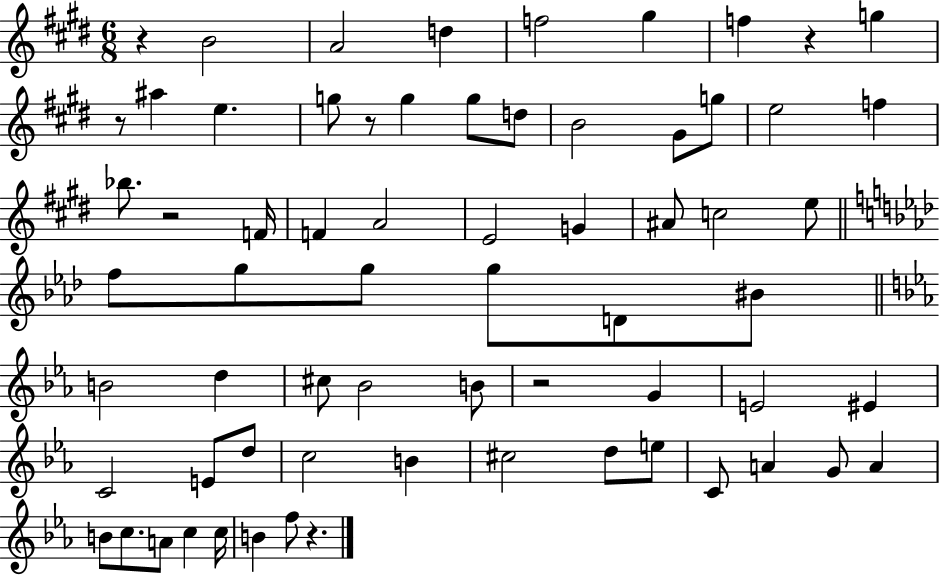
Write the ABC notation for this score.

X:1
T:
M:6/8
L:1/8
K:E
z2 B4 | A4 =d2 | =f4 g2 | =f2 z2 =g2 |
z ^a2 e3 | =g z =g2 =g =d | B4 G =g | e4 =f2 |
_b3/2 z4 =F/2 | =F2 A4 | E4 =G2 | ^A =c4 e ||
K:Ab
f g g g =D ^B ||
K:Cm
=B4 d2 | ^c B4 =B | z4 G2 | =E4 ^E2 |
C4 =E d | c4 =B2 | ^c4 d =e | C =A2 G =A2 |
=B c3/2 =A c2 c/2 | =B2 f z3 |]